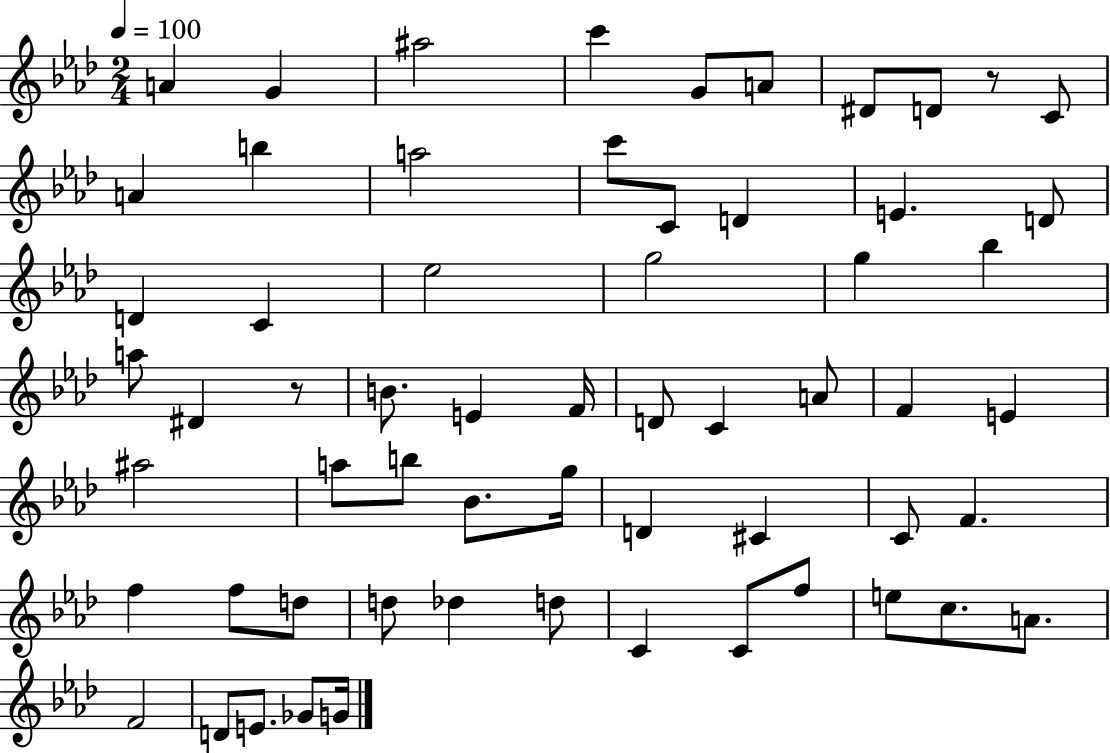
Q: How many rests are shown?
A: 2